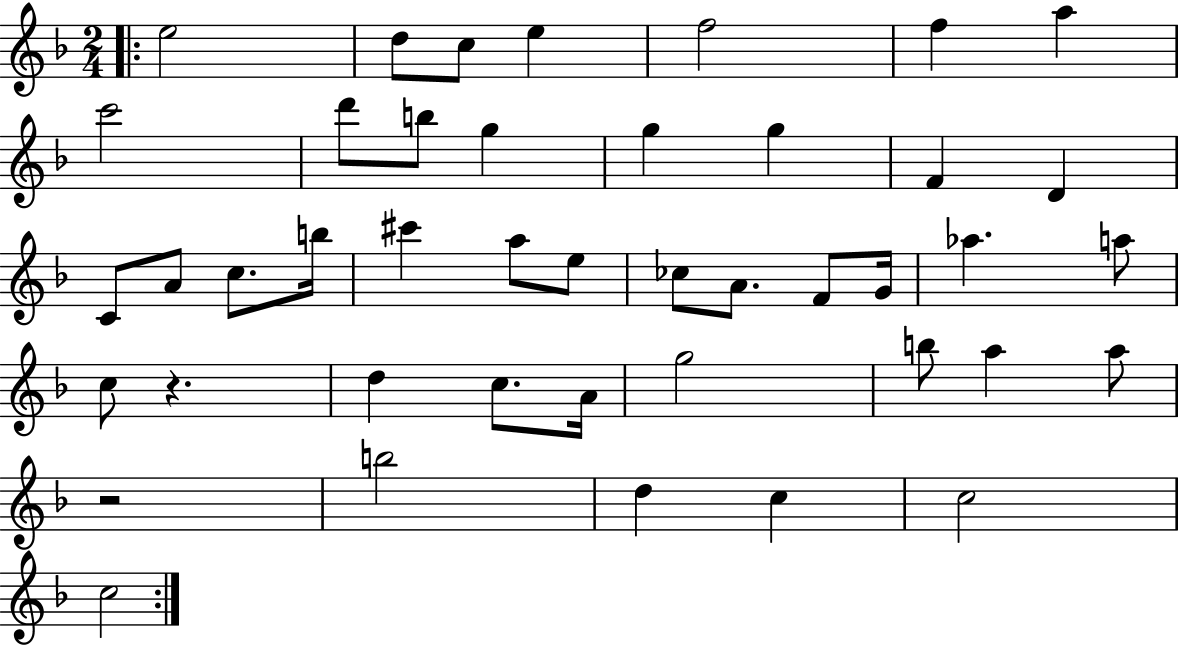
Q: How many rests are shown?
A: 2